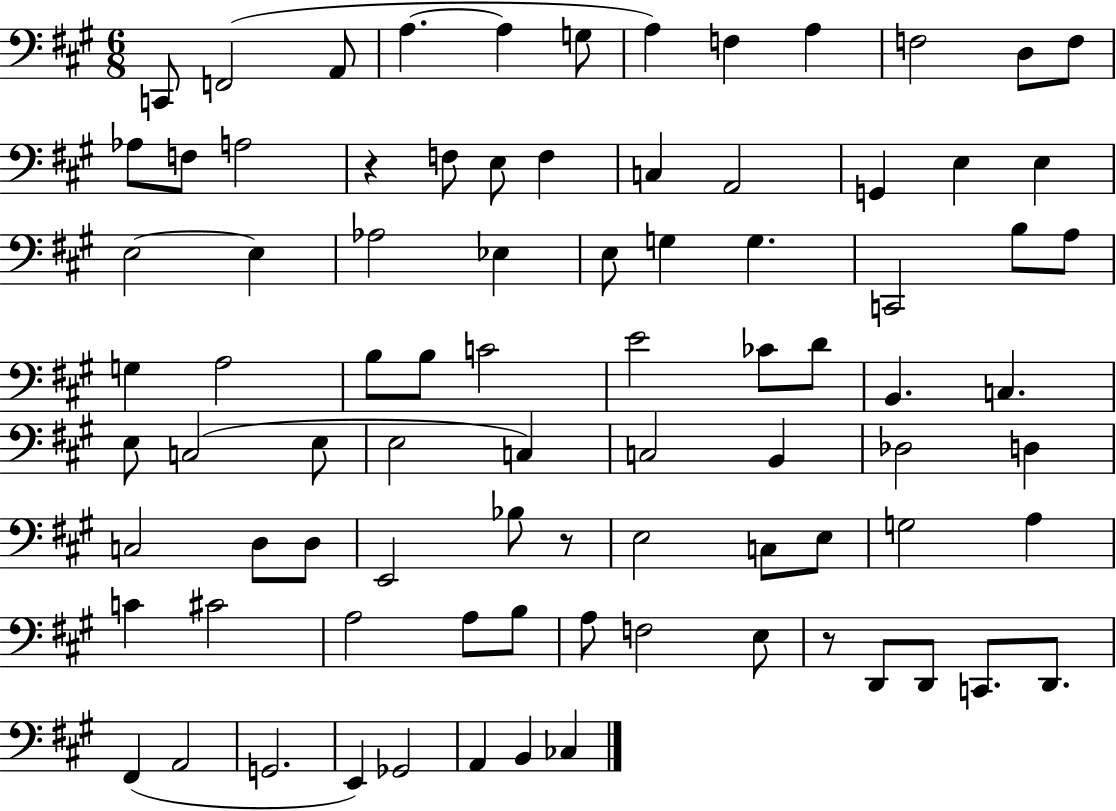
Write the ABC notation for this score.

X:1
T:
M:6/8
L:1/8
K:A clef=bass
=C,, (=F,,4 A,, | A,3- A,2 =G, | A,2) =F,2 A,2 | =F,4 D, =F, |
_A, =F, =A,4 | z2 =F, E, =F,2 | =C,2 A,,4 | =G,,2 E,2 E,2 |
E,4- E,2 | _A,4 _E,2 | E, =G,2 =G,3 | =C,,4 B, A, |
=G,2 A,4 | B, B, =C4 | E4 _C D | B,,3 =C,3 |
E, (=C,4 E, | E,4 =C,2) | =C,4 B,,2 | _D,4 =D,2 |
=C,4 D, D, | E,,4 _B, z | E,4 =C, E, | =G,4 A,2 |
=C2 ^C4 | A,4 A, B, | A, =F,4 E, | z D,, D,, =C,,3/2 D,,3/2 |
(F,,2 A,,4 | =G,,6 | E,,2) _G,,4 | A,,2 B,,2 _C,2 |]